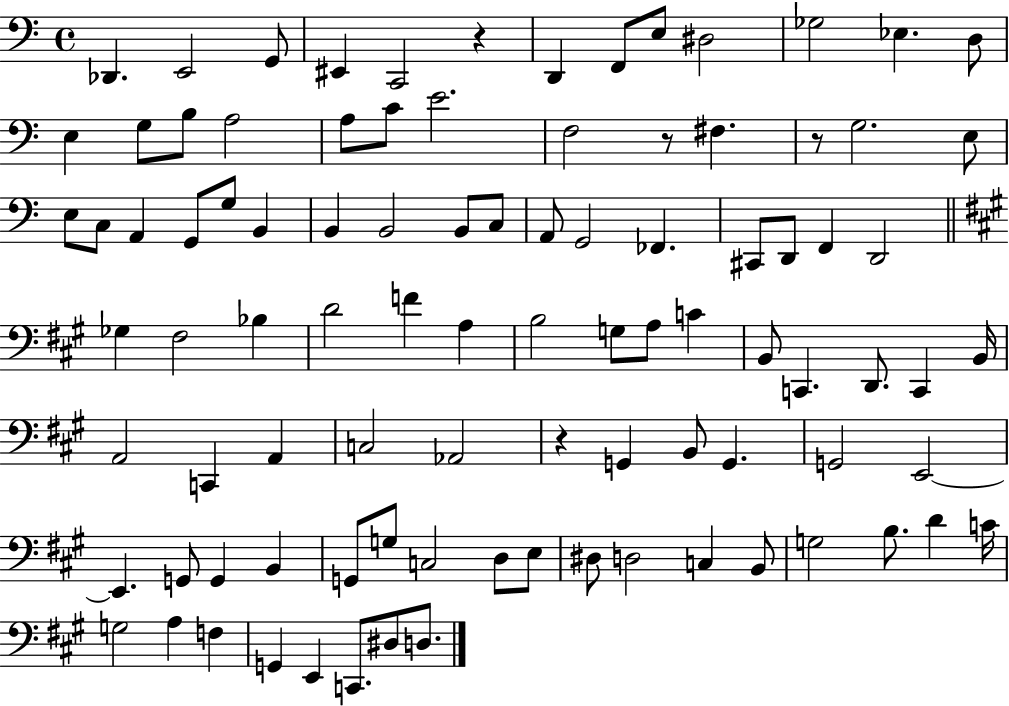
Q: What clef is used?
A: bass